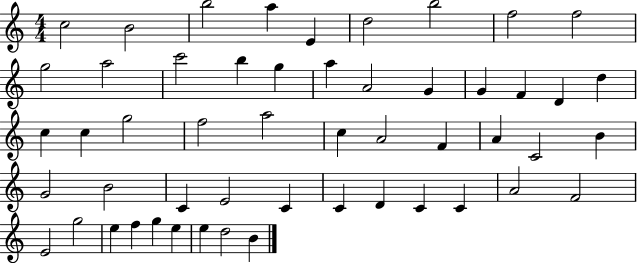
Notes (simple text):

C5/h B4/h B5/h A5/q E4/q D5/h B5/h F5/h F5/h G5/h A5/h C6/h B5/q G5/q A5/q A4/h G4/q G4/q F4/q D4/q D5/q C5/q C5/q G5/h F5/h A5/h C5/q A4/h F4/q A4/q C4/h B4/q G4/h B4/h C4/q E4/h C4/q C4/q D4/q C4/q C4/q A4/h F4/h E4/h G5/h E5/q F5/q G5/q E5/q E5/q D5/h B4/q